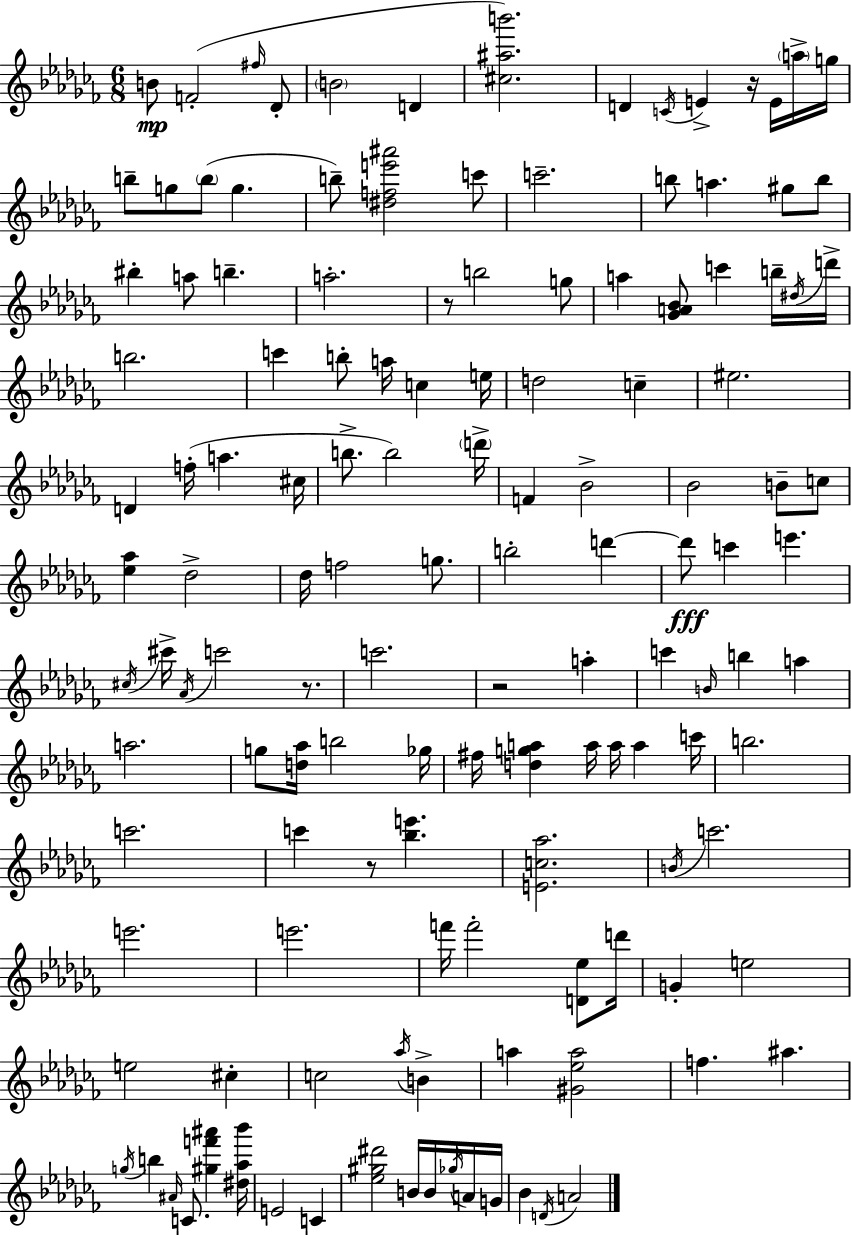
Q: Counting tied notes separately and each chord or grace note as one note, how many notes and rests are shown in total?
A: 135